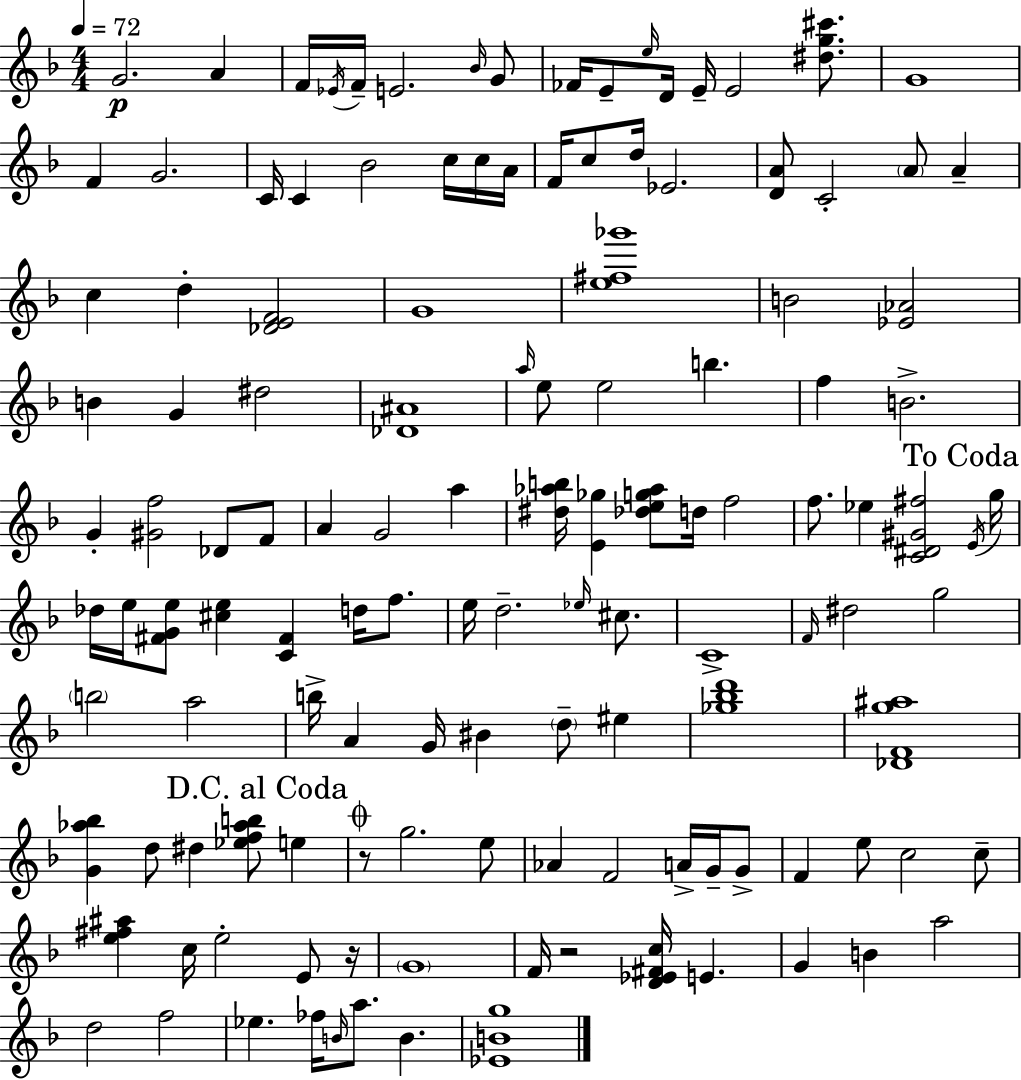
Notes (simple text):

G4/h. A4/q F4/s {Eb4/s} F4/s E4/h. {Bb4/s} G4/e Fb4/s E4/e {E5/s} D4/s E4/s E4/h [D#5,G5,C#6]/e. G4/w F4/q G4/h. C4/s C4/q Bb4/h C5/s C5/s A4/s F4/s C5/e D5/s Eb4/h. [D4,A4]/e C4/h A4/e A4/q C5/q D5/q [Db4,E4,F4]/h G4/w [E5,F#5,Gb6]/w B4/h [Eb4,Ab4]/h B4/q G4/q D#5/h [Db4,A#4]/w {A5/s} E5/e E5/h B5/q. F5/q B4/h. G4/q [G#4,F5]/h Db4/e F4/e A4/q G4/h A5/q [D#5,Ab5,B5]/s [E4,Gb5]/q [Db5,E5,G5,Ab5]/e D5/s F5/h F5/e. Eb5/q [C4,D#4,G#4,F#5]/h {E4/s} G5/s Db5/s E5/s [F#4,G4,E5]/e [C#5,E5]/q [C4,F#4]/q D5/s F5/e. E5/s D5/h. {Eb5/s} C#5/e. C4/w {F4/s} D#5/h G5/h B5/h A5/h B5/s A4/q G4/s B#4/q D5/e E#5/q [Gb5,Bb5,D6]/w [Db4,F4,G5,A#5]/w [G4,Ab5,Bb5]/q D5/e D#5/q [Eb5,F5,Ab5,B5]/e E5/q R/e G5/h. E5/e Ab4/q F4/h A4/s G4/s G4/e F4/q E5/e C5/h C5/e [E5,F#5,A#5]/q C5/s E5/h E4/e R/s G4/w F4/s R/h [D4,Eb4,F#4,C5]/s E4/q. G4/q B4/q A5/h D5/h F5/h Eb5/q. Fb5/s {B4/s} A5/e. B4/q. [Eb4,B4,G5]/w